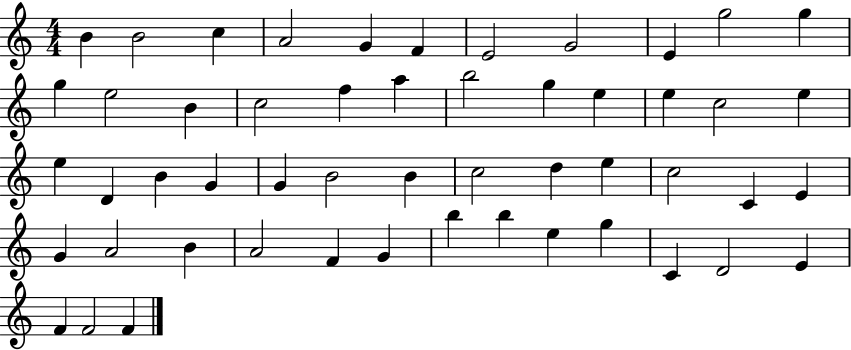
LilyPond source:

{
  \clef treble
  \numericTimeSignature
  \time 4/4
  \key c \major
  b'4 b'2 c''4 | a'2 g'4 f'4 | e'2 g'2 | e'4 g''2 g''4 | \break g''4 e''2 b'4 | c''2 f''4 a''4 | b''2 g''4 e''4 | e''4 c''2 e''4 | \break e''4 d'4 b'4 g'4 | g'4 b'2 b'4 | c''2 d''4 e''4 | c''2 c'4 e'4 | \break g'4 a'2 b'4 | a'2 f'4 g'4 | b''4 b''4 e''4 g''4 | c'4 d'2 e'4 | \break f'4 f'2 f'4 | \bar "|."
}